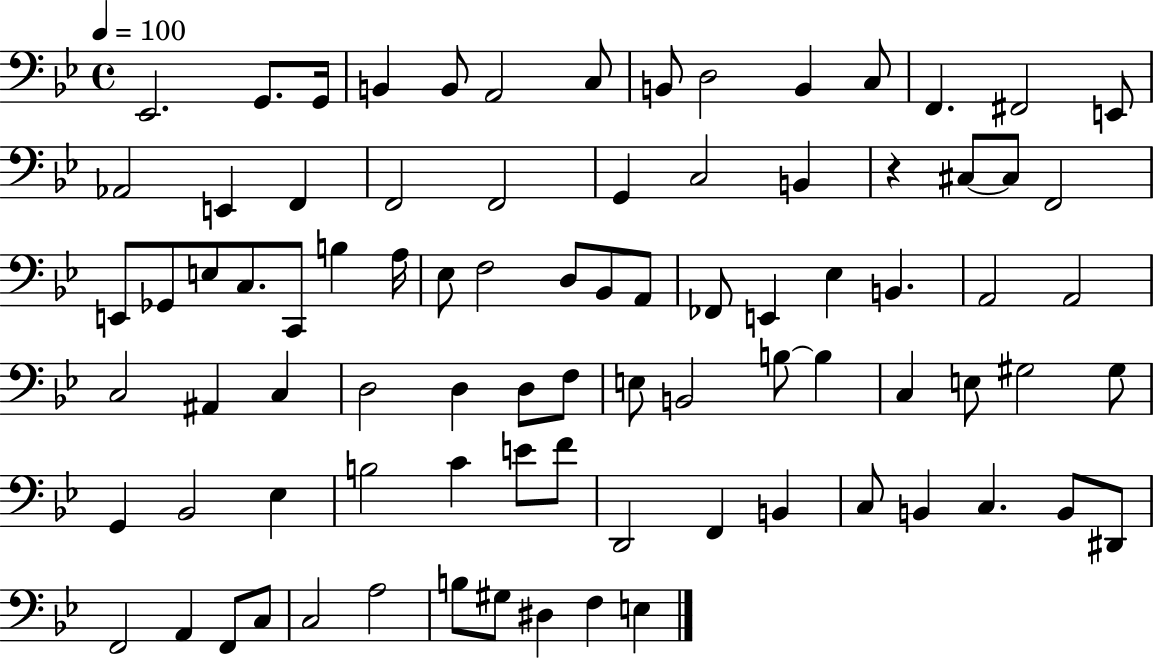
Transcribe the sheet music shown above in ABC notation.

X:1
T:
M:C
L:1/8
Q:1/4=100
K:Bb clef=bass
E,,6 G,,3/2 G,,/2 | =B,,2 =B,, A,,4 C, | =B,, D,4 =B,,2 C, | F,,3 ^F,,4 =E,, |
_A,,4 =E,,2 F,,2 | F,,4 F,,4 | G,,2 C,4 =B,,2 | z2 ^C,- ^C, F,,4 |
=E,, _G,, =E, C,3/2 C,, =B,2 A,/2 | E, F,4 D, B,, A,, | _F,, =E,,2 _E,2 =B,,3 | A,,4 A,,4 |
C,4 ^A,,2 C,2 | D,4 D,2 D, F, | =E, =B,,4 =B,- =B,2 | C,2 =E, ^G,4 ^G, |
G,,2 B,,4 E,2 | =B,4 C2 =E F | D,,4 F,,2 =B,,2 | C, =B,,2 C,3 =B,, ^D,, |
F,,4 A,,2 F,, C, | C,4 A,4 | =B, ^G, ^D,2 F,2 =E,2 |]